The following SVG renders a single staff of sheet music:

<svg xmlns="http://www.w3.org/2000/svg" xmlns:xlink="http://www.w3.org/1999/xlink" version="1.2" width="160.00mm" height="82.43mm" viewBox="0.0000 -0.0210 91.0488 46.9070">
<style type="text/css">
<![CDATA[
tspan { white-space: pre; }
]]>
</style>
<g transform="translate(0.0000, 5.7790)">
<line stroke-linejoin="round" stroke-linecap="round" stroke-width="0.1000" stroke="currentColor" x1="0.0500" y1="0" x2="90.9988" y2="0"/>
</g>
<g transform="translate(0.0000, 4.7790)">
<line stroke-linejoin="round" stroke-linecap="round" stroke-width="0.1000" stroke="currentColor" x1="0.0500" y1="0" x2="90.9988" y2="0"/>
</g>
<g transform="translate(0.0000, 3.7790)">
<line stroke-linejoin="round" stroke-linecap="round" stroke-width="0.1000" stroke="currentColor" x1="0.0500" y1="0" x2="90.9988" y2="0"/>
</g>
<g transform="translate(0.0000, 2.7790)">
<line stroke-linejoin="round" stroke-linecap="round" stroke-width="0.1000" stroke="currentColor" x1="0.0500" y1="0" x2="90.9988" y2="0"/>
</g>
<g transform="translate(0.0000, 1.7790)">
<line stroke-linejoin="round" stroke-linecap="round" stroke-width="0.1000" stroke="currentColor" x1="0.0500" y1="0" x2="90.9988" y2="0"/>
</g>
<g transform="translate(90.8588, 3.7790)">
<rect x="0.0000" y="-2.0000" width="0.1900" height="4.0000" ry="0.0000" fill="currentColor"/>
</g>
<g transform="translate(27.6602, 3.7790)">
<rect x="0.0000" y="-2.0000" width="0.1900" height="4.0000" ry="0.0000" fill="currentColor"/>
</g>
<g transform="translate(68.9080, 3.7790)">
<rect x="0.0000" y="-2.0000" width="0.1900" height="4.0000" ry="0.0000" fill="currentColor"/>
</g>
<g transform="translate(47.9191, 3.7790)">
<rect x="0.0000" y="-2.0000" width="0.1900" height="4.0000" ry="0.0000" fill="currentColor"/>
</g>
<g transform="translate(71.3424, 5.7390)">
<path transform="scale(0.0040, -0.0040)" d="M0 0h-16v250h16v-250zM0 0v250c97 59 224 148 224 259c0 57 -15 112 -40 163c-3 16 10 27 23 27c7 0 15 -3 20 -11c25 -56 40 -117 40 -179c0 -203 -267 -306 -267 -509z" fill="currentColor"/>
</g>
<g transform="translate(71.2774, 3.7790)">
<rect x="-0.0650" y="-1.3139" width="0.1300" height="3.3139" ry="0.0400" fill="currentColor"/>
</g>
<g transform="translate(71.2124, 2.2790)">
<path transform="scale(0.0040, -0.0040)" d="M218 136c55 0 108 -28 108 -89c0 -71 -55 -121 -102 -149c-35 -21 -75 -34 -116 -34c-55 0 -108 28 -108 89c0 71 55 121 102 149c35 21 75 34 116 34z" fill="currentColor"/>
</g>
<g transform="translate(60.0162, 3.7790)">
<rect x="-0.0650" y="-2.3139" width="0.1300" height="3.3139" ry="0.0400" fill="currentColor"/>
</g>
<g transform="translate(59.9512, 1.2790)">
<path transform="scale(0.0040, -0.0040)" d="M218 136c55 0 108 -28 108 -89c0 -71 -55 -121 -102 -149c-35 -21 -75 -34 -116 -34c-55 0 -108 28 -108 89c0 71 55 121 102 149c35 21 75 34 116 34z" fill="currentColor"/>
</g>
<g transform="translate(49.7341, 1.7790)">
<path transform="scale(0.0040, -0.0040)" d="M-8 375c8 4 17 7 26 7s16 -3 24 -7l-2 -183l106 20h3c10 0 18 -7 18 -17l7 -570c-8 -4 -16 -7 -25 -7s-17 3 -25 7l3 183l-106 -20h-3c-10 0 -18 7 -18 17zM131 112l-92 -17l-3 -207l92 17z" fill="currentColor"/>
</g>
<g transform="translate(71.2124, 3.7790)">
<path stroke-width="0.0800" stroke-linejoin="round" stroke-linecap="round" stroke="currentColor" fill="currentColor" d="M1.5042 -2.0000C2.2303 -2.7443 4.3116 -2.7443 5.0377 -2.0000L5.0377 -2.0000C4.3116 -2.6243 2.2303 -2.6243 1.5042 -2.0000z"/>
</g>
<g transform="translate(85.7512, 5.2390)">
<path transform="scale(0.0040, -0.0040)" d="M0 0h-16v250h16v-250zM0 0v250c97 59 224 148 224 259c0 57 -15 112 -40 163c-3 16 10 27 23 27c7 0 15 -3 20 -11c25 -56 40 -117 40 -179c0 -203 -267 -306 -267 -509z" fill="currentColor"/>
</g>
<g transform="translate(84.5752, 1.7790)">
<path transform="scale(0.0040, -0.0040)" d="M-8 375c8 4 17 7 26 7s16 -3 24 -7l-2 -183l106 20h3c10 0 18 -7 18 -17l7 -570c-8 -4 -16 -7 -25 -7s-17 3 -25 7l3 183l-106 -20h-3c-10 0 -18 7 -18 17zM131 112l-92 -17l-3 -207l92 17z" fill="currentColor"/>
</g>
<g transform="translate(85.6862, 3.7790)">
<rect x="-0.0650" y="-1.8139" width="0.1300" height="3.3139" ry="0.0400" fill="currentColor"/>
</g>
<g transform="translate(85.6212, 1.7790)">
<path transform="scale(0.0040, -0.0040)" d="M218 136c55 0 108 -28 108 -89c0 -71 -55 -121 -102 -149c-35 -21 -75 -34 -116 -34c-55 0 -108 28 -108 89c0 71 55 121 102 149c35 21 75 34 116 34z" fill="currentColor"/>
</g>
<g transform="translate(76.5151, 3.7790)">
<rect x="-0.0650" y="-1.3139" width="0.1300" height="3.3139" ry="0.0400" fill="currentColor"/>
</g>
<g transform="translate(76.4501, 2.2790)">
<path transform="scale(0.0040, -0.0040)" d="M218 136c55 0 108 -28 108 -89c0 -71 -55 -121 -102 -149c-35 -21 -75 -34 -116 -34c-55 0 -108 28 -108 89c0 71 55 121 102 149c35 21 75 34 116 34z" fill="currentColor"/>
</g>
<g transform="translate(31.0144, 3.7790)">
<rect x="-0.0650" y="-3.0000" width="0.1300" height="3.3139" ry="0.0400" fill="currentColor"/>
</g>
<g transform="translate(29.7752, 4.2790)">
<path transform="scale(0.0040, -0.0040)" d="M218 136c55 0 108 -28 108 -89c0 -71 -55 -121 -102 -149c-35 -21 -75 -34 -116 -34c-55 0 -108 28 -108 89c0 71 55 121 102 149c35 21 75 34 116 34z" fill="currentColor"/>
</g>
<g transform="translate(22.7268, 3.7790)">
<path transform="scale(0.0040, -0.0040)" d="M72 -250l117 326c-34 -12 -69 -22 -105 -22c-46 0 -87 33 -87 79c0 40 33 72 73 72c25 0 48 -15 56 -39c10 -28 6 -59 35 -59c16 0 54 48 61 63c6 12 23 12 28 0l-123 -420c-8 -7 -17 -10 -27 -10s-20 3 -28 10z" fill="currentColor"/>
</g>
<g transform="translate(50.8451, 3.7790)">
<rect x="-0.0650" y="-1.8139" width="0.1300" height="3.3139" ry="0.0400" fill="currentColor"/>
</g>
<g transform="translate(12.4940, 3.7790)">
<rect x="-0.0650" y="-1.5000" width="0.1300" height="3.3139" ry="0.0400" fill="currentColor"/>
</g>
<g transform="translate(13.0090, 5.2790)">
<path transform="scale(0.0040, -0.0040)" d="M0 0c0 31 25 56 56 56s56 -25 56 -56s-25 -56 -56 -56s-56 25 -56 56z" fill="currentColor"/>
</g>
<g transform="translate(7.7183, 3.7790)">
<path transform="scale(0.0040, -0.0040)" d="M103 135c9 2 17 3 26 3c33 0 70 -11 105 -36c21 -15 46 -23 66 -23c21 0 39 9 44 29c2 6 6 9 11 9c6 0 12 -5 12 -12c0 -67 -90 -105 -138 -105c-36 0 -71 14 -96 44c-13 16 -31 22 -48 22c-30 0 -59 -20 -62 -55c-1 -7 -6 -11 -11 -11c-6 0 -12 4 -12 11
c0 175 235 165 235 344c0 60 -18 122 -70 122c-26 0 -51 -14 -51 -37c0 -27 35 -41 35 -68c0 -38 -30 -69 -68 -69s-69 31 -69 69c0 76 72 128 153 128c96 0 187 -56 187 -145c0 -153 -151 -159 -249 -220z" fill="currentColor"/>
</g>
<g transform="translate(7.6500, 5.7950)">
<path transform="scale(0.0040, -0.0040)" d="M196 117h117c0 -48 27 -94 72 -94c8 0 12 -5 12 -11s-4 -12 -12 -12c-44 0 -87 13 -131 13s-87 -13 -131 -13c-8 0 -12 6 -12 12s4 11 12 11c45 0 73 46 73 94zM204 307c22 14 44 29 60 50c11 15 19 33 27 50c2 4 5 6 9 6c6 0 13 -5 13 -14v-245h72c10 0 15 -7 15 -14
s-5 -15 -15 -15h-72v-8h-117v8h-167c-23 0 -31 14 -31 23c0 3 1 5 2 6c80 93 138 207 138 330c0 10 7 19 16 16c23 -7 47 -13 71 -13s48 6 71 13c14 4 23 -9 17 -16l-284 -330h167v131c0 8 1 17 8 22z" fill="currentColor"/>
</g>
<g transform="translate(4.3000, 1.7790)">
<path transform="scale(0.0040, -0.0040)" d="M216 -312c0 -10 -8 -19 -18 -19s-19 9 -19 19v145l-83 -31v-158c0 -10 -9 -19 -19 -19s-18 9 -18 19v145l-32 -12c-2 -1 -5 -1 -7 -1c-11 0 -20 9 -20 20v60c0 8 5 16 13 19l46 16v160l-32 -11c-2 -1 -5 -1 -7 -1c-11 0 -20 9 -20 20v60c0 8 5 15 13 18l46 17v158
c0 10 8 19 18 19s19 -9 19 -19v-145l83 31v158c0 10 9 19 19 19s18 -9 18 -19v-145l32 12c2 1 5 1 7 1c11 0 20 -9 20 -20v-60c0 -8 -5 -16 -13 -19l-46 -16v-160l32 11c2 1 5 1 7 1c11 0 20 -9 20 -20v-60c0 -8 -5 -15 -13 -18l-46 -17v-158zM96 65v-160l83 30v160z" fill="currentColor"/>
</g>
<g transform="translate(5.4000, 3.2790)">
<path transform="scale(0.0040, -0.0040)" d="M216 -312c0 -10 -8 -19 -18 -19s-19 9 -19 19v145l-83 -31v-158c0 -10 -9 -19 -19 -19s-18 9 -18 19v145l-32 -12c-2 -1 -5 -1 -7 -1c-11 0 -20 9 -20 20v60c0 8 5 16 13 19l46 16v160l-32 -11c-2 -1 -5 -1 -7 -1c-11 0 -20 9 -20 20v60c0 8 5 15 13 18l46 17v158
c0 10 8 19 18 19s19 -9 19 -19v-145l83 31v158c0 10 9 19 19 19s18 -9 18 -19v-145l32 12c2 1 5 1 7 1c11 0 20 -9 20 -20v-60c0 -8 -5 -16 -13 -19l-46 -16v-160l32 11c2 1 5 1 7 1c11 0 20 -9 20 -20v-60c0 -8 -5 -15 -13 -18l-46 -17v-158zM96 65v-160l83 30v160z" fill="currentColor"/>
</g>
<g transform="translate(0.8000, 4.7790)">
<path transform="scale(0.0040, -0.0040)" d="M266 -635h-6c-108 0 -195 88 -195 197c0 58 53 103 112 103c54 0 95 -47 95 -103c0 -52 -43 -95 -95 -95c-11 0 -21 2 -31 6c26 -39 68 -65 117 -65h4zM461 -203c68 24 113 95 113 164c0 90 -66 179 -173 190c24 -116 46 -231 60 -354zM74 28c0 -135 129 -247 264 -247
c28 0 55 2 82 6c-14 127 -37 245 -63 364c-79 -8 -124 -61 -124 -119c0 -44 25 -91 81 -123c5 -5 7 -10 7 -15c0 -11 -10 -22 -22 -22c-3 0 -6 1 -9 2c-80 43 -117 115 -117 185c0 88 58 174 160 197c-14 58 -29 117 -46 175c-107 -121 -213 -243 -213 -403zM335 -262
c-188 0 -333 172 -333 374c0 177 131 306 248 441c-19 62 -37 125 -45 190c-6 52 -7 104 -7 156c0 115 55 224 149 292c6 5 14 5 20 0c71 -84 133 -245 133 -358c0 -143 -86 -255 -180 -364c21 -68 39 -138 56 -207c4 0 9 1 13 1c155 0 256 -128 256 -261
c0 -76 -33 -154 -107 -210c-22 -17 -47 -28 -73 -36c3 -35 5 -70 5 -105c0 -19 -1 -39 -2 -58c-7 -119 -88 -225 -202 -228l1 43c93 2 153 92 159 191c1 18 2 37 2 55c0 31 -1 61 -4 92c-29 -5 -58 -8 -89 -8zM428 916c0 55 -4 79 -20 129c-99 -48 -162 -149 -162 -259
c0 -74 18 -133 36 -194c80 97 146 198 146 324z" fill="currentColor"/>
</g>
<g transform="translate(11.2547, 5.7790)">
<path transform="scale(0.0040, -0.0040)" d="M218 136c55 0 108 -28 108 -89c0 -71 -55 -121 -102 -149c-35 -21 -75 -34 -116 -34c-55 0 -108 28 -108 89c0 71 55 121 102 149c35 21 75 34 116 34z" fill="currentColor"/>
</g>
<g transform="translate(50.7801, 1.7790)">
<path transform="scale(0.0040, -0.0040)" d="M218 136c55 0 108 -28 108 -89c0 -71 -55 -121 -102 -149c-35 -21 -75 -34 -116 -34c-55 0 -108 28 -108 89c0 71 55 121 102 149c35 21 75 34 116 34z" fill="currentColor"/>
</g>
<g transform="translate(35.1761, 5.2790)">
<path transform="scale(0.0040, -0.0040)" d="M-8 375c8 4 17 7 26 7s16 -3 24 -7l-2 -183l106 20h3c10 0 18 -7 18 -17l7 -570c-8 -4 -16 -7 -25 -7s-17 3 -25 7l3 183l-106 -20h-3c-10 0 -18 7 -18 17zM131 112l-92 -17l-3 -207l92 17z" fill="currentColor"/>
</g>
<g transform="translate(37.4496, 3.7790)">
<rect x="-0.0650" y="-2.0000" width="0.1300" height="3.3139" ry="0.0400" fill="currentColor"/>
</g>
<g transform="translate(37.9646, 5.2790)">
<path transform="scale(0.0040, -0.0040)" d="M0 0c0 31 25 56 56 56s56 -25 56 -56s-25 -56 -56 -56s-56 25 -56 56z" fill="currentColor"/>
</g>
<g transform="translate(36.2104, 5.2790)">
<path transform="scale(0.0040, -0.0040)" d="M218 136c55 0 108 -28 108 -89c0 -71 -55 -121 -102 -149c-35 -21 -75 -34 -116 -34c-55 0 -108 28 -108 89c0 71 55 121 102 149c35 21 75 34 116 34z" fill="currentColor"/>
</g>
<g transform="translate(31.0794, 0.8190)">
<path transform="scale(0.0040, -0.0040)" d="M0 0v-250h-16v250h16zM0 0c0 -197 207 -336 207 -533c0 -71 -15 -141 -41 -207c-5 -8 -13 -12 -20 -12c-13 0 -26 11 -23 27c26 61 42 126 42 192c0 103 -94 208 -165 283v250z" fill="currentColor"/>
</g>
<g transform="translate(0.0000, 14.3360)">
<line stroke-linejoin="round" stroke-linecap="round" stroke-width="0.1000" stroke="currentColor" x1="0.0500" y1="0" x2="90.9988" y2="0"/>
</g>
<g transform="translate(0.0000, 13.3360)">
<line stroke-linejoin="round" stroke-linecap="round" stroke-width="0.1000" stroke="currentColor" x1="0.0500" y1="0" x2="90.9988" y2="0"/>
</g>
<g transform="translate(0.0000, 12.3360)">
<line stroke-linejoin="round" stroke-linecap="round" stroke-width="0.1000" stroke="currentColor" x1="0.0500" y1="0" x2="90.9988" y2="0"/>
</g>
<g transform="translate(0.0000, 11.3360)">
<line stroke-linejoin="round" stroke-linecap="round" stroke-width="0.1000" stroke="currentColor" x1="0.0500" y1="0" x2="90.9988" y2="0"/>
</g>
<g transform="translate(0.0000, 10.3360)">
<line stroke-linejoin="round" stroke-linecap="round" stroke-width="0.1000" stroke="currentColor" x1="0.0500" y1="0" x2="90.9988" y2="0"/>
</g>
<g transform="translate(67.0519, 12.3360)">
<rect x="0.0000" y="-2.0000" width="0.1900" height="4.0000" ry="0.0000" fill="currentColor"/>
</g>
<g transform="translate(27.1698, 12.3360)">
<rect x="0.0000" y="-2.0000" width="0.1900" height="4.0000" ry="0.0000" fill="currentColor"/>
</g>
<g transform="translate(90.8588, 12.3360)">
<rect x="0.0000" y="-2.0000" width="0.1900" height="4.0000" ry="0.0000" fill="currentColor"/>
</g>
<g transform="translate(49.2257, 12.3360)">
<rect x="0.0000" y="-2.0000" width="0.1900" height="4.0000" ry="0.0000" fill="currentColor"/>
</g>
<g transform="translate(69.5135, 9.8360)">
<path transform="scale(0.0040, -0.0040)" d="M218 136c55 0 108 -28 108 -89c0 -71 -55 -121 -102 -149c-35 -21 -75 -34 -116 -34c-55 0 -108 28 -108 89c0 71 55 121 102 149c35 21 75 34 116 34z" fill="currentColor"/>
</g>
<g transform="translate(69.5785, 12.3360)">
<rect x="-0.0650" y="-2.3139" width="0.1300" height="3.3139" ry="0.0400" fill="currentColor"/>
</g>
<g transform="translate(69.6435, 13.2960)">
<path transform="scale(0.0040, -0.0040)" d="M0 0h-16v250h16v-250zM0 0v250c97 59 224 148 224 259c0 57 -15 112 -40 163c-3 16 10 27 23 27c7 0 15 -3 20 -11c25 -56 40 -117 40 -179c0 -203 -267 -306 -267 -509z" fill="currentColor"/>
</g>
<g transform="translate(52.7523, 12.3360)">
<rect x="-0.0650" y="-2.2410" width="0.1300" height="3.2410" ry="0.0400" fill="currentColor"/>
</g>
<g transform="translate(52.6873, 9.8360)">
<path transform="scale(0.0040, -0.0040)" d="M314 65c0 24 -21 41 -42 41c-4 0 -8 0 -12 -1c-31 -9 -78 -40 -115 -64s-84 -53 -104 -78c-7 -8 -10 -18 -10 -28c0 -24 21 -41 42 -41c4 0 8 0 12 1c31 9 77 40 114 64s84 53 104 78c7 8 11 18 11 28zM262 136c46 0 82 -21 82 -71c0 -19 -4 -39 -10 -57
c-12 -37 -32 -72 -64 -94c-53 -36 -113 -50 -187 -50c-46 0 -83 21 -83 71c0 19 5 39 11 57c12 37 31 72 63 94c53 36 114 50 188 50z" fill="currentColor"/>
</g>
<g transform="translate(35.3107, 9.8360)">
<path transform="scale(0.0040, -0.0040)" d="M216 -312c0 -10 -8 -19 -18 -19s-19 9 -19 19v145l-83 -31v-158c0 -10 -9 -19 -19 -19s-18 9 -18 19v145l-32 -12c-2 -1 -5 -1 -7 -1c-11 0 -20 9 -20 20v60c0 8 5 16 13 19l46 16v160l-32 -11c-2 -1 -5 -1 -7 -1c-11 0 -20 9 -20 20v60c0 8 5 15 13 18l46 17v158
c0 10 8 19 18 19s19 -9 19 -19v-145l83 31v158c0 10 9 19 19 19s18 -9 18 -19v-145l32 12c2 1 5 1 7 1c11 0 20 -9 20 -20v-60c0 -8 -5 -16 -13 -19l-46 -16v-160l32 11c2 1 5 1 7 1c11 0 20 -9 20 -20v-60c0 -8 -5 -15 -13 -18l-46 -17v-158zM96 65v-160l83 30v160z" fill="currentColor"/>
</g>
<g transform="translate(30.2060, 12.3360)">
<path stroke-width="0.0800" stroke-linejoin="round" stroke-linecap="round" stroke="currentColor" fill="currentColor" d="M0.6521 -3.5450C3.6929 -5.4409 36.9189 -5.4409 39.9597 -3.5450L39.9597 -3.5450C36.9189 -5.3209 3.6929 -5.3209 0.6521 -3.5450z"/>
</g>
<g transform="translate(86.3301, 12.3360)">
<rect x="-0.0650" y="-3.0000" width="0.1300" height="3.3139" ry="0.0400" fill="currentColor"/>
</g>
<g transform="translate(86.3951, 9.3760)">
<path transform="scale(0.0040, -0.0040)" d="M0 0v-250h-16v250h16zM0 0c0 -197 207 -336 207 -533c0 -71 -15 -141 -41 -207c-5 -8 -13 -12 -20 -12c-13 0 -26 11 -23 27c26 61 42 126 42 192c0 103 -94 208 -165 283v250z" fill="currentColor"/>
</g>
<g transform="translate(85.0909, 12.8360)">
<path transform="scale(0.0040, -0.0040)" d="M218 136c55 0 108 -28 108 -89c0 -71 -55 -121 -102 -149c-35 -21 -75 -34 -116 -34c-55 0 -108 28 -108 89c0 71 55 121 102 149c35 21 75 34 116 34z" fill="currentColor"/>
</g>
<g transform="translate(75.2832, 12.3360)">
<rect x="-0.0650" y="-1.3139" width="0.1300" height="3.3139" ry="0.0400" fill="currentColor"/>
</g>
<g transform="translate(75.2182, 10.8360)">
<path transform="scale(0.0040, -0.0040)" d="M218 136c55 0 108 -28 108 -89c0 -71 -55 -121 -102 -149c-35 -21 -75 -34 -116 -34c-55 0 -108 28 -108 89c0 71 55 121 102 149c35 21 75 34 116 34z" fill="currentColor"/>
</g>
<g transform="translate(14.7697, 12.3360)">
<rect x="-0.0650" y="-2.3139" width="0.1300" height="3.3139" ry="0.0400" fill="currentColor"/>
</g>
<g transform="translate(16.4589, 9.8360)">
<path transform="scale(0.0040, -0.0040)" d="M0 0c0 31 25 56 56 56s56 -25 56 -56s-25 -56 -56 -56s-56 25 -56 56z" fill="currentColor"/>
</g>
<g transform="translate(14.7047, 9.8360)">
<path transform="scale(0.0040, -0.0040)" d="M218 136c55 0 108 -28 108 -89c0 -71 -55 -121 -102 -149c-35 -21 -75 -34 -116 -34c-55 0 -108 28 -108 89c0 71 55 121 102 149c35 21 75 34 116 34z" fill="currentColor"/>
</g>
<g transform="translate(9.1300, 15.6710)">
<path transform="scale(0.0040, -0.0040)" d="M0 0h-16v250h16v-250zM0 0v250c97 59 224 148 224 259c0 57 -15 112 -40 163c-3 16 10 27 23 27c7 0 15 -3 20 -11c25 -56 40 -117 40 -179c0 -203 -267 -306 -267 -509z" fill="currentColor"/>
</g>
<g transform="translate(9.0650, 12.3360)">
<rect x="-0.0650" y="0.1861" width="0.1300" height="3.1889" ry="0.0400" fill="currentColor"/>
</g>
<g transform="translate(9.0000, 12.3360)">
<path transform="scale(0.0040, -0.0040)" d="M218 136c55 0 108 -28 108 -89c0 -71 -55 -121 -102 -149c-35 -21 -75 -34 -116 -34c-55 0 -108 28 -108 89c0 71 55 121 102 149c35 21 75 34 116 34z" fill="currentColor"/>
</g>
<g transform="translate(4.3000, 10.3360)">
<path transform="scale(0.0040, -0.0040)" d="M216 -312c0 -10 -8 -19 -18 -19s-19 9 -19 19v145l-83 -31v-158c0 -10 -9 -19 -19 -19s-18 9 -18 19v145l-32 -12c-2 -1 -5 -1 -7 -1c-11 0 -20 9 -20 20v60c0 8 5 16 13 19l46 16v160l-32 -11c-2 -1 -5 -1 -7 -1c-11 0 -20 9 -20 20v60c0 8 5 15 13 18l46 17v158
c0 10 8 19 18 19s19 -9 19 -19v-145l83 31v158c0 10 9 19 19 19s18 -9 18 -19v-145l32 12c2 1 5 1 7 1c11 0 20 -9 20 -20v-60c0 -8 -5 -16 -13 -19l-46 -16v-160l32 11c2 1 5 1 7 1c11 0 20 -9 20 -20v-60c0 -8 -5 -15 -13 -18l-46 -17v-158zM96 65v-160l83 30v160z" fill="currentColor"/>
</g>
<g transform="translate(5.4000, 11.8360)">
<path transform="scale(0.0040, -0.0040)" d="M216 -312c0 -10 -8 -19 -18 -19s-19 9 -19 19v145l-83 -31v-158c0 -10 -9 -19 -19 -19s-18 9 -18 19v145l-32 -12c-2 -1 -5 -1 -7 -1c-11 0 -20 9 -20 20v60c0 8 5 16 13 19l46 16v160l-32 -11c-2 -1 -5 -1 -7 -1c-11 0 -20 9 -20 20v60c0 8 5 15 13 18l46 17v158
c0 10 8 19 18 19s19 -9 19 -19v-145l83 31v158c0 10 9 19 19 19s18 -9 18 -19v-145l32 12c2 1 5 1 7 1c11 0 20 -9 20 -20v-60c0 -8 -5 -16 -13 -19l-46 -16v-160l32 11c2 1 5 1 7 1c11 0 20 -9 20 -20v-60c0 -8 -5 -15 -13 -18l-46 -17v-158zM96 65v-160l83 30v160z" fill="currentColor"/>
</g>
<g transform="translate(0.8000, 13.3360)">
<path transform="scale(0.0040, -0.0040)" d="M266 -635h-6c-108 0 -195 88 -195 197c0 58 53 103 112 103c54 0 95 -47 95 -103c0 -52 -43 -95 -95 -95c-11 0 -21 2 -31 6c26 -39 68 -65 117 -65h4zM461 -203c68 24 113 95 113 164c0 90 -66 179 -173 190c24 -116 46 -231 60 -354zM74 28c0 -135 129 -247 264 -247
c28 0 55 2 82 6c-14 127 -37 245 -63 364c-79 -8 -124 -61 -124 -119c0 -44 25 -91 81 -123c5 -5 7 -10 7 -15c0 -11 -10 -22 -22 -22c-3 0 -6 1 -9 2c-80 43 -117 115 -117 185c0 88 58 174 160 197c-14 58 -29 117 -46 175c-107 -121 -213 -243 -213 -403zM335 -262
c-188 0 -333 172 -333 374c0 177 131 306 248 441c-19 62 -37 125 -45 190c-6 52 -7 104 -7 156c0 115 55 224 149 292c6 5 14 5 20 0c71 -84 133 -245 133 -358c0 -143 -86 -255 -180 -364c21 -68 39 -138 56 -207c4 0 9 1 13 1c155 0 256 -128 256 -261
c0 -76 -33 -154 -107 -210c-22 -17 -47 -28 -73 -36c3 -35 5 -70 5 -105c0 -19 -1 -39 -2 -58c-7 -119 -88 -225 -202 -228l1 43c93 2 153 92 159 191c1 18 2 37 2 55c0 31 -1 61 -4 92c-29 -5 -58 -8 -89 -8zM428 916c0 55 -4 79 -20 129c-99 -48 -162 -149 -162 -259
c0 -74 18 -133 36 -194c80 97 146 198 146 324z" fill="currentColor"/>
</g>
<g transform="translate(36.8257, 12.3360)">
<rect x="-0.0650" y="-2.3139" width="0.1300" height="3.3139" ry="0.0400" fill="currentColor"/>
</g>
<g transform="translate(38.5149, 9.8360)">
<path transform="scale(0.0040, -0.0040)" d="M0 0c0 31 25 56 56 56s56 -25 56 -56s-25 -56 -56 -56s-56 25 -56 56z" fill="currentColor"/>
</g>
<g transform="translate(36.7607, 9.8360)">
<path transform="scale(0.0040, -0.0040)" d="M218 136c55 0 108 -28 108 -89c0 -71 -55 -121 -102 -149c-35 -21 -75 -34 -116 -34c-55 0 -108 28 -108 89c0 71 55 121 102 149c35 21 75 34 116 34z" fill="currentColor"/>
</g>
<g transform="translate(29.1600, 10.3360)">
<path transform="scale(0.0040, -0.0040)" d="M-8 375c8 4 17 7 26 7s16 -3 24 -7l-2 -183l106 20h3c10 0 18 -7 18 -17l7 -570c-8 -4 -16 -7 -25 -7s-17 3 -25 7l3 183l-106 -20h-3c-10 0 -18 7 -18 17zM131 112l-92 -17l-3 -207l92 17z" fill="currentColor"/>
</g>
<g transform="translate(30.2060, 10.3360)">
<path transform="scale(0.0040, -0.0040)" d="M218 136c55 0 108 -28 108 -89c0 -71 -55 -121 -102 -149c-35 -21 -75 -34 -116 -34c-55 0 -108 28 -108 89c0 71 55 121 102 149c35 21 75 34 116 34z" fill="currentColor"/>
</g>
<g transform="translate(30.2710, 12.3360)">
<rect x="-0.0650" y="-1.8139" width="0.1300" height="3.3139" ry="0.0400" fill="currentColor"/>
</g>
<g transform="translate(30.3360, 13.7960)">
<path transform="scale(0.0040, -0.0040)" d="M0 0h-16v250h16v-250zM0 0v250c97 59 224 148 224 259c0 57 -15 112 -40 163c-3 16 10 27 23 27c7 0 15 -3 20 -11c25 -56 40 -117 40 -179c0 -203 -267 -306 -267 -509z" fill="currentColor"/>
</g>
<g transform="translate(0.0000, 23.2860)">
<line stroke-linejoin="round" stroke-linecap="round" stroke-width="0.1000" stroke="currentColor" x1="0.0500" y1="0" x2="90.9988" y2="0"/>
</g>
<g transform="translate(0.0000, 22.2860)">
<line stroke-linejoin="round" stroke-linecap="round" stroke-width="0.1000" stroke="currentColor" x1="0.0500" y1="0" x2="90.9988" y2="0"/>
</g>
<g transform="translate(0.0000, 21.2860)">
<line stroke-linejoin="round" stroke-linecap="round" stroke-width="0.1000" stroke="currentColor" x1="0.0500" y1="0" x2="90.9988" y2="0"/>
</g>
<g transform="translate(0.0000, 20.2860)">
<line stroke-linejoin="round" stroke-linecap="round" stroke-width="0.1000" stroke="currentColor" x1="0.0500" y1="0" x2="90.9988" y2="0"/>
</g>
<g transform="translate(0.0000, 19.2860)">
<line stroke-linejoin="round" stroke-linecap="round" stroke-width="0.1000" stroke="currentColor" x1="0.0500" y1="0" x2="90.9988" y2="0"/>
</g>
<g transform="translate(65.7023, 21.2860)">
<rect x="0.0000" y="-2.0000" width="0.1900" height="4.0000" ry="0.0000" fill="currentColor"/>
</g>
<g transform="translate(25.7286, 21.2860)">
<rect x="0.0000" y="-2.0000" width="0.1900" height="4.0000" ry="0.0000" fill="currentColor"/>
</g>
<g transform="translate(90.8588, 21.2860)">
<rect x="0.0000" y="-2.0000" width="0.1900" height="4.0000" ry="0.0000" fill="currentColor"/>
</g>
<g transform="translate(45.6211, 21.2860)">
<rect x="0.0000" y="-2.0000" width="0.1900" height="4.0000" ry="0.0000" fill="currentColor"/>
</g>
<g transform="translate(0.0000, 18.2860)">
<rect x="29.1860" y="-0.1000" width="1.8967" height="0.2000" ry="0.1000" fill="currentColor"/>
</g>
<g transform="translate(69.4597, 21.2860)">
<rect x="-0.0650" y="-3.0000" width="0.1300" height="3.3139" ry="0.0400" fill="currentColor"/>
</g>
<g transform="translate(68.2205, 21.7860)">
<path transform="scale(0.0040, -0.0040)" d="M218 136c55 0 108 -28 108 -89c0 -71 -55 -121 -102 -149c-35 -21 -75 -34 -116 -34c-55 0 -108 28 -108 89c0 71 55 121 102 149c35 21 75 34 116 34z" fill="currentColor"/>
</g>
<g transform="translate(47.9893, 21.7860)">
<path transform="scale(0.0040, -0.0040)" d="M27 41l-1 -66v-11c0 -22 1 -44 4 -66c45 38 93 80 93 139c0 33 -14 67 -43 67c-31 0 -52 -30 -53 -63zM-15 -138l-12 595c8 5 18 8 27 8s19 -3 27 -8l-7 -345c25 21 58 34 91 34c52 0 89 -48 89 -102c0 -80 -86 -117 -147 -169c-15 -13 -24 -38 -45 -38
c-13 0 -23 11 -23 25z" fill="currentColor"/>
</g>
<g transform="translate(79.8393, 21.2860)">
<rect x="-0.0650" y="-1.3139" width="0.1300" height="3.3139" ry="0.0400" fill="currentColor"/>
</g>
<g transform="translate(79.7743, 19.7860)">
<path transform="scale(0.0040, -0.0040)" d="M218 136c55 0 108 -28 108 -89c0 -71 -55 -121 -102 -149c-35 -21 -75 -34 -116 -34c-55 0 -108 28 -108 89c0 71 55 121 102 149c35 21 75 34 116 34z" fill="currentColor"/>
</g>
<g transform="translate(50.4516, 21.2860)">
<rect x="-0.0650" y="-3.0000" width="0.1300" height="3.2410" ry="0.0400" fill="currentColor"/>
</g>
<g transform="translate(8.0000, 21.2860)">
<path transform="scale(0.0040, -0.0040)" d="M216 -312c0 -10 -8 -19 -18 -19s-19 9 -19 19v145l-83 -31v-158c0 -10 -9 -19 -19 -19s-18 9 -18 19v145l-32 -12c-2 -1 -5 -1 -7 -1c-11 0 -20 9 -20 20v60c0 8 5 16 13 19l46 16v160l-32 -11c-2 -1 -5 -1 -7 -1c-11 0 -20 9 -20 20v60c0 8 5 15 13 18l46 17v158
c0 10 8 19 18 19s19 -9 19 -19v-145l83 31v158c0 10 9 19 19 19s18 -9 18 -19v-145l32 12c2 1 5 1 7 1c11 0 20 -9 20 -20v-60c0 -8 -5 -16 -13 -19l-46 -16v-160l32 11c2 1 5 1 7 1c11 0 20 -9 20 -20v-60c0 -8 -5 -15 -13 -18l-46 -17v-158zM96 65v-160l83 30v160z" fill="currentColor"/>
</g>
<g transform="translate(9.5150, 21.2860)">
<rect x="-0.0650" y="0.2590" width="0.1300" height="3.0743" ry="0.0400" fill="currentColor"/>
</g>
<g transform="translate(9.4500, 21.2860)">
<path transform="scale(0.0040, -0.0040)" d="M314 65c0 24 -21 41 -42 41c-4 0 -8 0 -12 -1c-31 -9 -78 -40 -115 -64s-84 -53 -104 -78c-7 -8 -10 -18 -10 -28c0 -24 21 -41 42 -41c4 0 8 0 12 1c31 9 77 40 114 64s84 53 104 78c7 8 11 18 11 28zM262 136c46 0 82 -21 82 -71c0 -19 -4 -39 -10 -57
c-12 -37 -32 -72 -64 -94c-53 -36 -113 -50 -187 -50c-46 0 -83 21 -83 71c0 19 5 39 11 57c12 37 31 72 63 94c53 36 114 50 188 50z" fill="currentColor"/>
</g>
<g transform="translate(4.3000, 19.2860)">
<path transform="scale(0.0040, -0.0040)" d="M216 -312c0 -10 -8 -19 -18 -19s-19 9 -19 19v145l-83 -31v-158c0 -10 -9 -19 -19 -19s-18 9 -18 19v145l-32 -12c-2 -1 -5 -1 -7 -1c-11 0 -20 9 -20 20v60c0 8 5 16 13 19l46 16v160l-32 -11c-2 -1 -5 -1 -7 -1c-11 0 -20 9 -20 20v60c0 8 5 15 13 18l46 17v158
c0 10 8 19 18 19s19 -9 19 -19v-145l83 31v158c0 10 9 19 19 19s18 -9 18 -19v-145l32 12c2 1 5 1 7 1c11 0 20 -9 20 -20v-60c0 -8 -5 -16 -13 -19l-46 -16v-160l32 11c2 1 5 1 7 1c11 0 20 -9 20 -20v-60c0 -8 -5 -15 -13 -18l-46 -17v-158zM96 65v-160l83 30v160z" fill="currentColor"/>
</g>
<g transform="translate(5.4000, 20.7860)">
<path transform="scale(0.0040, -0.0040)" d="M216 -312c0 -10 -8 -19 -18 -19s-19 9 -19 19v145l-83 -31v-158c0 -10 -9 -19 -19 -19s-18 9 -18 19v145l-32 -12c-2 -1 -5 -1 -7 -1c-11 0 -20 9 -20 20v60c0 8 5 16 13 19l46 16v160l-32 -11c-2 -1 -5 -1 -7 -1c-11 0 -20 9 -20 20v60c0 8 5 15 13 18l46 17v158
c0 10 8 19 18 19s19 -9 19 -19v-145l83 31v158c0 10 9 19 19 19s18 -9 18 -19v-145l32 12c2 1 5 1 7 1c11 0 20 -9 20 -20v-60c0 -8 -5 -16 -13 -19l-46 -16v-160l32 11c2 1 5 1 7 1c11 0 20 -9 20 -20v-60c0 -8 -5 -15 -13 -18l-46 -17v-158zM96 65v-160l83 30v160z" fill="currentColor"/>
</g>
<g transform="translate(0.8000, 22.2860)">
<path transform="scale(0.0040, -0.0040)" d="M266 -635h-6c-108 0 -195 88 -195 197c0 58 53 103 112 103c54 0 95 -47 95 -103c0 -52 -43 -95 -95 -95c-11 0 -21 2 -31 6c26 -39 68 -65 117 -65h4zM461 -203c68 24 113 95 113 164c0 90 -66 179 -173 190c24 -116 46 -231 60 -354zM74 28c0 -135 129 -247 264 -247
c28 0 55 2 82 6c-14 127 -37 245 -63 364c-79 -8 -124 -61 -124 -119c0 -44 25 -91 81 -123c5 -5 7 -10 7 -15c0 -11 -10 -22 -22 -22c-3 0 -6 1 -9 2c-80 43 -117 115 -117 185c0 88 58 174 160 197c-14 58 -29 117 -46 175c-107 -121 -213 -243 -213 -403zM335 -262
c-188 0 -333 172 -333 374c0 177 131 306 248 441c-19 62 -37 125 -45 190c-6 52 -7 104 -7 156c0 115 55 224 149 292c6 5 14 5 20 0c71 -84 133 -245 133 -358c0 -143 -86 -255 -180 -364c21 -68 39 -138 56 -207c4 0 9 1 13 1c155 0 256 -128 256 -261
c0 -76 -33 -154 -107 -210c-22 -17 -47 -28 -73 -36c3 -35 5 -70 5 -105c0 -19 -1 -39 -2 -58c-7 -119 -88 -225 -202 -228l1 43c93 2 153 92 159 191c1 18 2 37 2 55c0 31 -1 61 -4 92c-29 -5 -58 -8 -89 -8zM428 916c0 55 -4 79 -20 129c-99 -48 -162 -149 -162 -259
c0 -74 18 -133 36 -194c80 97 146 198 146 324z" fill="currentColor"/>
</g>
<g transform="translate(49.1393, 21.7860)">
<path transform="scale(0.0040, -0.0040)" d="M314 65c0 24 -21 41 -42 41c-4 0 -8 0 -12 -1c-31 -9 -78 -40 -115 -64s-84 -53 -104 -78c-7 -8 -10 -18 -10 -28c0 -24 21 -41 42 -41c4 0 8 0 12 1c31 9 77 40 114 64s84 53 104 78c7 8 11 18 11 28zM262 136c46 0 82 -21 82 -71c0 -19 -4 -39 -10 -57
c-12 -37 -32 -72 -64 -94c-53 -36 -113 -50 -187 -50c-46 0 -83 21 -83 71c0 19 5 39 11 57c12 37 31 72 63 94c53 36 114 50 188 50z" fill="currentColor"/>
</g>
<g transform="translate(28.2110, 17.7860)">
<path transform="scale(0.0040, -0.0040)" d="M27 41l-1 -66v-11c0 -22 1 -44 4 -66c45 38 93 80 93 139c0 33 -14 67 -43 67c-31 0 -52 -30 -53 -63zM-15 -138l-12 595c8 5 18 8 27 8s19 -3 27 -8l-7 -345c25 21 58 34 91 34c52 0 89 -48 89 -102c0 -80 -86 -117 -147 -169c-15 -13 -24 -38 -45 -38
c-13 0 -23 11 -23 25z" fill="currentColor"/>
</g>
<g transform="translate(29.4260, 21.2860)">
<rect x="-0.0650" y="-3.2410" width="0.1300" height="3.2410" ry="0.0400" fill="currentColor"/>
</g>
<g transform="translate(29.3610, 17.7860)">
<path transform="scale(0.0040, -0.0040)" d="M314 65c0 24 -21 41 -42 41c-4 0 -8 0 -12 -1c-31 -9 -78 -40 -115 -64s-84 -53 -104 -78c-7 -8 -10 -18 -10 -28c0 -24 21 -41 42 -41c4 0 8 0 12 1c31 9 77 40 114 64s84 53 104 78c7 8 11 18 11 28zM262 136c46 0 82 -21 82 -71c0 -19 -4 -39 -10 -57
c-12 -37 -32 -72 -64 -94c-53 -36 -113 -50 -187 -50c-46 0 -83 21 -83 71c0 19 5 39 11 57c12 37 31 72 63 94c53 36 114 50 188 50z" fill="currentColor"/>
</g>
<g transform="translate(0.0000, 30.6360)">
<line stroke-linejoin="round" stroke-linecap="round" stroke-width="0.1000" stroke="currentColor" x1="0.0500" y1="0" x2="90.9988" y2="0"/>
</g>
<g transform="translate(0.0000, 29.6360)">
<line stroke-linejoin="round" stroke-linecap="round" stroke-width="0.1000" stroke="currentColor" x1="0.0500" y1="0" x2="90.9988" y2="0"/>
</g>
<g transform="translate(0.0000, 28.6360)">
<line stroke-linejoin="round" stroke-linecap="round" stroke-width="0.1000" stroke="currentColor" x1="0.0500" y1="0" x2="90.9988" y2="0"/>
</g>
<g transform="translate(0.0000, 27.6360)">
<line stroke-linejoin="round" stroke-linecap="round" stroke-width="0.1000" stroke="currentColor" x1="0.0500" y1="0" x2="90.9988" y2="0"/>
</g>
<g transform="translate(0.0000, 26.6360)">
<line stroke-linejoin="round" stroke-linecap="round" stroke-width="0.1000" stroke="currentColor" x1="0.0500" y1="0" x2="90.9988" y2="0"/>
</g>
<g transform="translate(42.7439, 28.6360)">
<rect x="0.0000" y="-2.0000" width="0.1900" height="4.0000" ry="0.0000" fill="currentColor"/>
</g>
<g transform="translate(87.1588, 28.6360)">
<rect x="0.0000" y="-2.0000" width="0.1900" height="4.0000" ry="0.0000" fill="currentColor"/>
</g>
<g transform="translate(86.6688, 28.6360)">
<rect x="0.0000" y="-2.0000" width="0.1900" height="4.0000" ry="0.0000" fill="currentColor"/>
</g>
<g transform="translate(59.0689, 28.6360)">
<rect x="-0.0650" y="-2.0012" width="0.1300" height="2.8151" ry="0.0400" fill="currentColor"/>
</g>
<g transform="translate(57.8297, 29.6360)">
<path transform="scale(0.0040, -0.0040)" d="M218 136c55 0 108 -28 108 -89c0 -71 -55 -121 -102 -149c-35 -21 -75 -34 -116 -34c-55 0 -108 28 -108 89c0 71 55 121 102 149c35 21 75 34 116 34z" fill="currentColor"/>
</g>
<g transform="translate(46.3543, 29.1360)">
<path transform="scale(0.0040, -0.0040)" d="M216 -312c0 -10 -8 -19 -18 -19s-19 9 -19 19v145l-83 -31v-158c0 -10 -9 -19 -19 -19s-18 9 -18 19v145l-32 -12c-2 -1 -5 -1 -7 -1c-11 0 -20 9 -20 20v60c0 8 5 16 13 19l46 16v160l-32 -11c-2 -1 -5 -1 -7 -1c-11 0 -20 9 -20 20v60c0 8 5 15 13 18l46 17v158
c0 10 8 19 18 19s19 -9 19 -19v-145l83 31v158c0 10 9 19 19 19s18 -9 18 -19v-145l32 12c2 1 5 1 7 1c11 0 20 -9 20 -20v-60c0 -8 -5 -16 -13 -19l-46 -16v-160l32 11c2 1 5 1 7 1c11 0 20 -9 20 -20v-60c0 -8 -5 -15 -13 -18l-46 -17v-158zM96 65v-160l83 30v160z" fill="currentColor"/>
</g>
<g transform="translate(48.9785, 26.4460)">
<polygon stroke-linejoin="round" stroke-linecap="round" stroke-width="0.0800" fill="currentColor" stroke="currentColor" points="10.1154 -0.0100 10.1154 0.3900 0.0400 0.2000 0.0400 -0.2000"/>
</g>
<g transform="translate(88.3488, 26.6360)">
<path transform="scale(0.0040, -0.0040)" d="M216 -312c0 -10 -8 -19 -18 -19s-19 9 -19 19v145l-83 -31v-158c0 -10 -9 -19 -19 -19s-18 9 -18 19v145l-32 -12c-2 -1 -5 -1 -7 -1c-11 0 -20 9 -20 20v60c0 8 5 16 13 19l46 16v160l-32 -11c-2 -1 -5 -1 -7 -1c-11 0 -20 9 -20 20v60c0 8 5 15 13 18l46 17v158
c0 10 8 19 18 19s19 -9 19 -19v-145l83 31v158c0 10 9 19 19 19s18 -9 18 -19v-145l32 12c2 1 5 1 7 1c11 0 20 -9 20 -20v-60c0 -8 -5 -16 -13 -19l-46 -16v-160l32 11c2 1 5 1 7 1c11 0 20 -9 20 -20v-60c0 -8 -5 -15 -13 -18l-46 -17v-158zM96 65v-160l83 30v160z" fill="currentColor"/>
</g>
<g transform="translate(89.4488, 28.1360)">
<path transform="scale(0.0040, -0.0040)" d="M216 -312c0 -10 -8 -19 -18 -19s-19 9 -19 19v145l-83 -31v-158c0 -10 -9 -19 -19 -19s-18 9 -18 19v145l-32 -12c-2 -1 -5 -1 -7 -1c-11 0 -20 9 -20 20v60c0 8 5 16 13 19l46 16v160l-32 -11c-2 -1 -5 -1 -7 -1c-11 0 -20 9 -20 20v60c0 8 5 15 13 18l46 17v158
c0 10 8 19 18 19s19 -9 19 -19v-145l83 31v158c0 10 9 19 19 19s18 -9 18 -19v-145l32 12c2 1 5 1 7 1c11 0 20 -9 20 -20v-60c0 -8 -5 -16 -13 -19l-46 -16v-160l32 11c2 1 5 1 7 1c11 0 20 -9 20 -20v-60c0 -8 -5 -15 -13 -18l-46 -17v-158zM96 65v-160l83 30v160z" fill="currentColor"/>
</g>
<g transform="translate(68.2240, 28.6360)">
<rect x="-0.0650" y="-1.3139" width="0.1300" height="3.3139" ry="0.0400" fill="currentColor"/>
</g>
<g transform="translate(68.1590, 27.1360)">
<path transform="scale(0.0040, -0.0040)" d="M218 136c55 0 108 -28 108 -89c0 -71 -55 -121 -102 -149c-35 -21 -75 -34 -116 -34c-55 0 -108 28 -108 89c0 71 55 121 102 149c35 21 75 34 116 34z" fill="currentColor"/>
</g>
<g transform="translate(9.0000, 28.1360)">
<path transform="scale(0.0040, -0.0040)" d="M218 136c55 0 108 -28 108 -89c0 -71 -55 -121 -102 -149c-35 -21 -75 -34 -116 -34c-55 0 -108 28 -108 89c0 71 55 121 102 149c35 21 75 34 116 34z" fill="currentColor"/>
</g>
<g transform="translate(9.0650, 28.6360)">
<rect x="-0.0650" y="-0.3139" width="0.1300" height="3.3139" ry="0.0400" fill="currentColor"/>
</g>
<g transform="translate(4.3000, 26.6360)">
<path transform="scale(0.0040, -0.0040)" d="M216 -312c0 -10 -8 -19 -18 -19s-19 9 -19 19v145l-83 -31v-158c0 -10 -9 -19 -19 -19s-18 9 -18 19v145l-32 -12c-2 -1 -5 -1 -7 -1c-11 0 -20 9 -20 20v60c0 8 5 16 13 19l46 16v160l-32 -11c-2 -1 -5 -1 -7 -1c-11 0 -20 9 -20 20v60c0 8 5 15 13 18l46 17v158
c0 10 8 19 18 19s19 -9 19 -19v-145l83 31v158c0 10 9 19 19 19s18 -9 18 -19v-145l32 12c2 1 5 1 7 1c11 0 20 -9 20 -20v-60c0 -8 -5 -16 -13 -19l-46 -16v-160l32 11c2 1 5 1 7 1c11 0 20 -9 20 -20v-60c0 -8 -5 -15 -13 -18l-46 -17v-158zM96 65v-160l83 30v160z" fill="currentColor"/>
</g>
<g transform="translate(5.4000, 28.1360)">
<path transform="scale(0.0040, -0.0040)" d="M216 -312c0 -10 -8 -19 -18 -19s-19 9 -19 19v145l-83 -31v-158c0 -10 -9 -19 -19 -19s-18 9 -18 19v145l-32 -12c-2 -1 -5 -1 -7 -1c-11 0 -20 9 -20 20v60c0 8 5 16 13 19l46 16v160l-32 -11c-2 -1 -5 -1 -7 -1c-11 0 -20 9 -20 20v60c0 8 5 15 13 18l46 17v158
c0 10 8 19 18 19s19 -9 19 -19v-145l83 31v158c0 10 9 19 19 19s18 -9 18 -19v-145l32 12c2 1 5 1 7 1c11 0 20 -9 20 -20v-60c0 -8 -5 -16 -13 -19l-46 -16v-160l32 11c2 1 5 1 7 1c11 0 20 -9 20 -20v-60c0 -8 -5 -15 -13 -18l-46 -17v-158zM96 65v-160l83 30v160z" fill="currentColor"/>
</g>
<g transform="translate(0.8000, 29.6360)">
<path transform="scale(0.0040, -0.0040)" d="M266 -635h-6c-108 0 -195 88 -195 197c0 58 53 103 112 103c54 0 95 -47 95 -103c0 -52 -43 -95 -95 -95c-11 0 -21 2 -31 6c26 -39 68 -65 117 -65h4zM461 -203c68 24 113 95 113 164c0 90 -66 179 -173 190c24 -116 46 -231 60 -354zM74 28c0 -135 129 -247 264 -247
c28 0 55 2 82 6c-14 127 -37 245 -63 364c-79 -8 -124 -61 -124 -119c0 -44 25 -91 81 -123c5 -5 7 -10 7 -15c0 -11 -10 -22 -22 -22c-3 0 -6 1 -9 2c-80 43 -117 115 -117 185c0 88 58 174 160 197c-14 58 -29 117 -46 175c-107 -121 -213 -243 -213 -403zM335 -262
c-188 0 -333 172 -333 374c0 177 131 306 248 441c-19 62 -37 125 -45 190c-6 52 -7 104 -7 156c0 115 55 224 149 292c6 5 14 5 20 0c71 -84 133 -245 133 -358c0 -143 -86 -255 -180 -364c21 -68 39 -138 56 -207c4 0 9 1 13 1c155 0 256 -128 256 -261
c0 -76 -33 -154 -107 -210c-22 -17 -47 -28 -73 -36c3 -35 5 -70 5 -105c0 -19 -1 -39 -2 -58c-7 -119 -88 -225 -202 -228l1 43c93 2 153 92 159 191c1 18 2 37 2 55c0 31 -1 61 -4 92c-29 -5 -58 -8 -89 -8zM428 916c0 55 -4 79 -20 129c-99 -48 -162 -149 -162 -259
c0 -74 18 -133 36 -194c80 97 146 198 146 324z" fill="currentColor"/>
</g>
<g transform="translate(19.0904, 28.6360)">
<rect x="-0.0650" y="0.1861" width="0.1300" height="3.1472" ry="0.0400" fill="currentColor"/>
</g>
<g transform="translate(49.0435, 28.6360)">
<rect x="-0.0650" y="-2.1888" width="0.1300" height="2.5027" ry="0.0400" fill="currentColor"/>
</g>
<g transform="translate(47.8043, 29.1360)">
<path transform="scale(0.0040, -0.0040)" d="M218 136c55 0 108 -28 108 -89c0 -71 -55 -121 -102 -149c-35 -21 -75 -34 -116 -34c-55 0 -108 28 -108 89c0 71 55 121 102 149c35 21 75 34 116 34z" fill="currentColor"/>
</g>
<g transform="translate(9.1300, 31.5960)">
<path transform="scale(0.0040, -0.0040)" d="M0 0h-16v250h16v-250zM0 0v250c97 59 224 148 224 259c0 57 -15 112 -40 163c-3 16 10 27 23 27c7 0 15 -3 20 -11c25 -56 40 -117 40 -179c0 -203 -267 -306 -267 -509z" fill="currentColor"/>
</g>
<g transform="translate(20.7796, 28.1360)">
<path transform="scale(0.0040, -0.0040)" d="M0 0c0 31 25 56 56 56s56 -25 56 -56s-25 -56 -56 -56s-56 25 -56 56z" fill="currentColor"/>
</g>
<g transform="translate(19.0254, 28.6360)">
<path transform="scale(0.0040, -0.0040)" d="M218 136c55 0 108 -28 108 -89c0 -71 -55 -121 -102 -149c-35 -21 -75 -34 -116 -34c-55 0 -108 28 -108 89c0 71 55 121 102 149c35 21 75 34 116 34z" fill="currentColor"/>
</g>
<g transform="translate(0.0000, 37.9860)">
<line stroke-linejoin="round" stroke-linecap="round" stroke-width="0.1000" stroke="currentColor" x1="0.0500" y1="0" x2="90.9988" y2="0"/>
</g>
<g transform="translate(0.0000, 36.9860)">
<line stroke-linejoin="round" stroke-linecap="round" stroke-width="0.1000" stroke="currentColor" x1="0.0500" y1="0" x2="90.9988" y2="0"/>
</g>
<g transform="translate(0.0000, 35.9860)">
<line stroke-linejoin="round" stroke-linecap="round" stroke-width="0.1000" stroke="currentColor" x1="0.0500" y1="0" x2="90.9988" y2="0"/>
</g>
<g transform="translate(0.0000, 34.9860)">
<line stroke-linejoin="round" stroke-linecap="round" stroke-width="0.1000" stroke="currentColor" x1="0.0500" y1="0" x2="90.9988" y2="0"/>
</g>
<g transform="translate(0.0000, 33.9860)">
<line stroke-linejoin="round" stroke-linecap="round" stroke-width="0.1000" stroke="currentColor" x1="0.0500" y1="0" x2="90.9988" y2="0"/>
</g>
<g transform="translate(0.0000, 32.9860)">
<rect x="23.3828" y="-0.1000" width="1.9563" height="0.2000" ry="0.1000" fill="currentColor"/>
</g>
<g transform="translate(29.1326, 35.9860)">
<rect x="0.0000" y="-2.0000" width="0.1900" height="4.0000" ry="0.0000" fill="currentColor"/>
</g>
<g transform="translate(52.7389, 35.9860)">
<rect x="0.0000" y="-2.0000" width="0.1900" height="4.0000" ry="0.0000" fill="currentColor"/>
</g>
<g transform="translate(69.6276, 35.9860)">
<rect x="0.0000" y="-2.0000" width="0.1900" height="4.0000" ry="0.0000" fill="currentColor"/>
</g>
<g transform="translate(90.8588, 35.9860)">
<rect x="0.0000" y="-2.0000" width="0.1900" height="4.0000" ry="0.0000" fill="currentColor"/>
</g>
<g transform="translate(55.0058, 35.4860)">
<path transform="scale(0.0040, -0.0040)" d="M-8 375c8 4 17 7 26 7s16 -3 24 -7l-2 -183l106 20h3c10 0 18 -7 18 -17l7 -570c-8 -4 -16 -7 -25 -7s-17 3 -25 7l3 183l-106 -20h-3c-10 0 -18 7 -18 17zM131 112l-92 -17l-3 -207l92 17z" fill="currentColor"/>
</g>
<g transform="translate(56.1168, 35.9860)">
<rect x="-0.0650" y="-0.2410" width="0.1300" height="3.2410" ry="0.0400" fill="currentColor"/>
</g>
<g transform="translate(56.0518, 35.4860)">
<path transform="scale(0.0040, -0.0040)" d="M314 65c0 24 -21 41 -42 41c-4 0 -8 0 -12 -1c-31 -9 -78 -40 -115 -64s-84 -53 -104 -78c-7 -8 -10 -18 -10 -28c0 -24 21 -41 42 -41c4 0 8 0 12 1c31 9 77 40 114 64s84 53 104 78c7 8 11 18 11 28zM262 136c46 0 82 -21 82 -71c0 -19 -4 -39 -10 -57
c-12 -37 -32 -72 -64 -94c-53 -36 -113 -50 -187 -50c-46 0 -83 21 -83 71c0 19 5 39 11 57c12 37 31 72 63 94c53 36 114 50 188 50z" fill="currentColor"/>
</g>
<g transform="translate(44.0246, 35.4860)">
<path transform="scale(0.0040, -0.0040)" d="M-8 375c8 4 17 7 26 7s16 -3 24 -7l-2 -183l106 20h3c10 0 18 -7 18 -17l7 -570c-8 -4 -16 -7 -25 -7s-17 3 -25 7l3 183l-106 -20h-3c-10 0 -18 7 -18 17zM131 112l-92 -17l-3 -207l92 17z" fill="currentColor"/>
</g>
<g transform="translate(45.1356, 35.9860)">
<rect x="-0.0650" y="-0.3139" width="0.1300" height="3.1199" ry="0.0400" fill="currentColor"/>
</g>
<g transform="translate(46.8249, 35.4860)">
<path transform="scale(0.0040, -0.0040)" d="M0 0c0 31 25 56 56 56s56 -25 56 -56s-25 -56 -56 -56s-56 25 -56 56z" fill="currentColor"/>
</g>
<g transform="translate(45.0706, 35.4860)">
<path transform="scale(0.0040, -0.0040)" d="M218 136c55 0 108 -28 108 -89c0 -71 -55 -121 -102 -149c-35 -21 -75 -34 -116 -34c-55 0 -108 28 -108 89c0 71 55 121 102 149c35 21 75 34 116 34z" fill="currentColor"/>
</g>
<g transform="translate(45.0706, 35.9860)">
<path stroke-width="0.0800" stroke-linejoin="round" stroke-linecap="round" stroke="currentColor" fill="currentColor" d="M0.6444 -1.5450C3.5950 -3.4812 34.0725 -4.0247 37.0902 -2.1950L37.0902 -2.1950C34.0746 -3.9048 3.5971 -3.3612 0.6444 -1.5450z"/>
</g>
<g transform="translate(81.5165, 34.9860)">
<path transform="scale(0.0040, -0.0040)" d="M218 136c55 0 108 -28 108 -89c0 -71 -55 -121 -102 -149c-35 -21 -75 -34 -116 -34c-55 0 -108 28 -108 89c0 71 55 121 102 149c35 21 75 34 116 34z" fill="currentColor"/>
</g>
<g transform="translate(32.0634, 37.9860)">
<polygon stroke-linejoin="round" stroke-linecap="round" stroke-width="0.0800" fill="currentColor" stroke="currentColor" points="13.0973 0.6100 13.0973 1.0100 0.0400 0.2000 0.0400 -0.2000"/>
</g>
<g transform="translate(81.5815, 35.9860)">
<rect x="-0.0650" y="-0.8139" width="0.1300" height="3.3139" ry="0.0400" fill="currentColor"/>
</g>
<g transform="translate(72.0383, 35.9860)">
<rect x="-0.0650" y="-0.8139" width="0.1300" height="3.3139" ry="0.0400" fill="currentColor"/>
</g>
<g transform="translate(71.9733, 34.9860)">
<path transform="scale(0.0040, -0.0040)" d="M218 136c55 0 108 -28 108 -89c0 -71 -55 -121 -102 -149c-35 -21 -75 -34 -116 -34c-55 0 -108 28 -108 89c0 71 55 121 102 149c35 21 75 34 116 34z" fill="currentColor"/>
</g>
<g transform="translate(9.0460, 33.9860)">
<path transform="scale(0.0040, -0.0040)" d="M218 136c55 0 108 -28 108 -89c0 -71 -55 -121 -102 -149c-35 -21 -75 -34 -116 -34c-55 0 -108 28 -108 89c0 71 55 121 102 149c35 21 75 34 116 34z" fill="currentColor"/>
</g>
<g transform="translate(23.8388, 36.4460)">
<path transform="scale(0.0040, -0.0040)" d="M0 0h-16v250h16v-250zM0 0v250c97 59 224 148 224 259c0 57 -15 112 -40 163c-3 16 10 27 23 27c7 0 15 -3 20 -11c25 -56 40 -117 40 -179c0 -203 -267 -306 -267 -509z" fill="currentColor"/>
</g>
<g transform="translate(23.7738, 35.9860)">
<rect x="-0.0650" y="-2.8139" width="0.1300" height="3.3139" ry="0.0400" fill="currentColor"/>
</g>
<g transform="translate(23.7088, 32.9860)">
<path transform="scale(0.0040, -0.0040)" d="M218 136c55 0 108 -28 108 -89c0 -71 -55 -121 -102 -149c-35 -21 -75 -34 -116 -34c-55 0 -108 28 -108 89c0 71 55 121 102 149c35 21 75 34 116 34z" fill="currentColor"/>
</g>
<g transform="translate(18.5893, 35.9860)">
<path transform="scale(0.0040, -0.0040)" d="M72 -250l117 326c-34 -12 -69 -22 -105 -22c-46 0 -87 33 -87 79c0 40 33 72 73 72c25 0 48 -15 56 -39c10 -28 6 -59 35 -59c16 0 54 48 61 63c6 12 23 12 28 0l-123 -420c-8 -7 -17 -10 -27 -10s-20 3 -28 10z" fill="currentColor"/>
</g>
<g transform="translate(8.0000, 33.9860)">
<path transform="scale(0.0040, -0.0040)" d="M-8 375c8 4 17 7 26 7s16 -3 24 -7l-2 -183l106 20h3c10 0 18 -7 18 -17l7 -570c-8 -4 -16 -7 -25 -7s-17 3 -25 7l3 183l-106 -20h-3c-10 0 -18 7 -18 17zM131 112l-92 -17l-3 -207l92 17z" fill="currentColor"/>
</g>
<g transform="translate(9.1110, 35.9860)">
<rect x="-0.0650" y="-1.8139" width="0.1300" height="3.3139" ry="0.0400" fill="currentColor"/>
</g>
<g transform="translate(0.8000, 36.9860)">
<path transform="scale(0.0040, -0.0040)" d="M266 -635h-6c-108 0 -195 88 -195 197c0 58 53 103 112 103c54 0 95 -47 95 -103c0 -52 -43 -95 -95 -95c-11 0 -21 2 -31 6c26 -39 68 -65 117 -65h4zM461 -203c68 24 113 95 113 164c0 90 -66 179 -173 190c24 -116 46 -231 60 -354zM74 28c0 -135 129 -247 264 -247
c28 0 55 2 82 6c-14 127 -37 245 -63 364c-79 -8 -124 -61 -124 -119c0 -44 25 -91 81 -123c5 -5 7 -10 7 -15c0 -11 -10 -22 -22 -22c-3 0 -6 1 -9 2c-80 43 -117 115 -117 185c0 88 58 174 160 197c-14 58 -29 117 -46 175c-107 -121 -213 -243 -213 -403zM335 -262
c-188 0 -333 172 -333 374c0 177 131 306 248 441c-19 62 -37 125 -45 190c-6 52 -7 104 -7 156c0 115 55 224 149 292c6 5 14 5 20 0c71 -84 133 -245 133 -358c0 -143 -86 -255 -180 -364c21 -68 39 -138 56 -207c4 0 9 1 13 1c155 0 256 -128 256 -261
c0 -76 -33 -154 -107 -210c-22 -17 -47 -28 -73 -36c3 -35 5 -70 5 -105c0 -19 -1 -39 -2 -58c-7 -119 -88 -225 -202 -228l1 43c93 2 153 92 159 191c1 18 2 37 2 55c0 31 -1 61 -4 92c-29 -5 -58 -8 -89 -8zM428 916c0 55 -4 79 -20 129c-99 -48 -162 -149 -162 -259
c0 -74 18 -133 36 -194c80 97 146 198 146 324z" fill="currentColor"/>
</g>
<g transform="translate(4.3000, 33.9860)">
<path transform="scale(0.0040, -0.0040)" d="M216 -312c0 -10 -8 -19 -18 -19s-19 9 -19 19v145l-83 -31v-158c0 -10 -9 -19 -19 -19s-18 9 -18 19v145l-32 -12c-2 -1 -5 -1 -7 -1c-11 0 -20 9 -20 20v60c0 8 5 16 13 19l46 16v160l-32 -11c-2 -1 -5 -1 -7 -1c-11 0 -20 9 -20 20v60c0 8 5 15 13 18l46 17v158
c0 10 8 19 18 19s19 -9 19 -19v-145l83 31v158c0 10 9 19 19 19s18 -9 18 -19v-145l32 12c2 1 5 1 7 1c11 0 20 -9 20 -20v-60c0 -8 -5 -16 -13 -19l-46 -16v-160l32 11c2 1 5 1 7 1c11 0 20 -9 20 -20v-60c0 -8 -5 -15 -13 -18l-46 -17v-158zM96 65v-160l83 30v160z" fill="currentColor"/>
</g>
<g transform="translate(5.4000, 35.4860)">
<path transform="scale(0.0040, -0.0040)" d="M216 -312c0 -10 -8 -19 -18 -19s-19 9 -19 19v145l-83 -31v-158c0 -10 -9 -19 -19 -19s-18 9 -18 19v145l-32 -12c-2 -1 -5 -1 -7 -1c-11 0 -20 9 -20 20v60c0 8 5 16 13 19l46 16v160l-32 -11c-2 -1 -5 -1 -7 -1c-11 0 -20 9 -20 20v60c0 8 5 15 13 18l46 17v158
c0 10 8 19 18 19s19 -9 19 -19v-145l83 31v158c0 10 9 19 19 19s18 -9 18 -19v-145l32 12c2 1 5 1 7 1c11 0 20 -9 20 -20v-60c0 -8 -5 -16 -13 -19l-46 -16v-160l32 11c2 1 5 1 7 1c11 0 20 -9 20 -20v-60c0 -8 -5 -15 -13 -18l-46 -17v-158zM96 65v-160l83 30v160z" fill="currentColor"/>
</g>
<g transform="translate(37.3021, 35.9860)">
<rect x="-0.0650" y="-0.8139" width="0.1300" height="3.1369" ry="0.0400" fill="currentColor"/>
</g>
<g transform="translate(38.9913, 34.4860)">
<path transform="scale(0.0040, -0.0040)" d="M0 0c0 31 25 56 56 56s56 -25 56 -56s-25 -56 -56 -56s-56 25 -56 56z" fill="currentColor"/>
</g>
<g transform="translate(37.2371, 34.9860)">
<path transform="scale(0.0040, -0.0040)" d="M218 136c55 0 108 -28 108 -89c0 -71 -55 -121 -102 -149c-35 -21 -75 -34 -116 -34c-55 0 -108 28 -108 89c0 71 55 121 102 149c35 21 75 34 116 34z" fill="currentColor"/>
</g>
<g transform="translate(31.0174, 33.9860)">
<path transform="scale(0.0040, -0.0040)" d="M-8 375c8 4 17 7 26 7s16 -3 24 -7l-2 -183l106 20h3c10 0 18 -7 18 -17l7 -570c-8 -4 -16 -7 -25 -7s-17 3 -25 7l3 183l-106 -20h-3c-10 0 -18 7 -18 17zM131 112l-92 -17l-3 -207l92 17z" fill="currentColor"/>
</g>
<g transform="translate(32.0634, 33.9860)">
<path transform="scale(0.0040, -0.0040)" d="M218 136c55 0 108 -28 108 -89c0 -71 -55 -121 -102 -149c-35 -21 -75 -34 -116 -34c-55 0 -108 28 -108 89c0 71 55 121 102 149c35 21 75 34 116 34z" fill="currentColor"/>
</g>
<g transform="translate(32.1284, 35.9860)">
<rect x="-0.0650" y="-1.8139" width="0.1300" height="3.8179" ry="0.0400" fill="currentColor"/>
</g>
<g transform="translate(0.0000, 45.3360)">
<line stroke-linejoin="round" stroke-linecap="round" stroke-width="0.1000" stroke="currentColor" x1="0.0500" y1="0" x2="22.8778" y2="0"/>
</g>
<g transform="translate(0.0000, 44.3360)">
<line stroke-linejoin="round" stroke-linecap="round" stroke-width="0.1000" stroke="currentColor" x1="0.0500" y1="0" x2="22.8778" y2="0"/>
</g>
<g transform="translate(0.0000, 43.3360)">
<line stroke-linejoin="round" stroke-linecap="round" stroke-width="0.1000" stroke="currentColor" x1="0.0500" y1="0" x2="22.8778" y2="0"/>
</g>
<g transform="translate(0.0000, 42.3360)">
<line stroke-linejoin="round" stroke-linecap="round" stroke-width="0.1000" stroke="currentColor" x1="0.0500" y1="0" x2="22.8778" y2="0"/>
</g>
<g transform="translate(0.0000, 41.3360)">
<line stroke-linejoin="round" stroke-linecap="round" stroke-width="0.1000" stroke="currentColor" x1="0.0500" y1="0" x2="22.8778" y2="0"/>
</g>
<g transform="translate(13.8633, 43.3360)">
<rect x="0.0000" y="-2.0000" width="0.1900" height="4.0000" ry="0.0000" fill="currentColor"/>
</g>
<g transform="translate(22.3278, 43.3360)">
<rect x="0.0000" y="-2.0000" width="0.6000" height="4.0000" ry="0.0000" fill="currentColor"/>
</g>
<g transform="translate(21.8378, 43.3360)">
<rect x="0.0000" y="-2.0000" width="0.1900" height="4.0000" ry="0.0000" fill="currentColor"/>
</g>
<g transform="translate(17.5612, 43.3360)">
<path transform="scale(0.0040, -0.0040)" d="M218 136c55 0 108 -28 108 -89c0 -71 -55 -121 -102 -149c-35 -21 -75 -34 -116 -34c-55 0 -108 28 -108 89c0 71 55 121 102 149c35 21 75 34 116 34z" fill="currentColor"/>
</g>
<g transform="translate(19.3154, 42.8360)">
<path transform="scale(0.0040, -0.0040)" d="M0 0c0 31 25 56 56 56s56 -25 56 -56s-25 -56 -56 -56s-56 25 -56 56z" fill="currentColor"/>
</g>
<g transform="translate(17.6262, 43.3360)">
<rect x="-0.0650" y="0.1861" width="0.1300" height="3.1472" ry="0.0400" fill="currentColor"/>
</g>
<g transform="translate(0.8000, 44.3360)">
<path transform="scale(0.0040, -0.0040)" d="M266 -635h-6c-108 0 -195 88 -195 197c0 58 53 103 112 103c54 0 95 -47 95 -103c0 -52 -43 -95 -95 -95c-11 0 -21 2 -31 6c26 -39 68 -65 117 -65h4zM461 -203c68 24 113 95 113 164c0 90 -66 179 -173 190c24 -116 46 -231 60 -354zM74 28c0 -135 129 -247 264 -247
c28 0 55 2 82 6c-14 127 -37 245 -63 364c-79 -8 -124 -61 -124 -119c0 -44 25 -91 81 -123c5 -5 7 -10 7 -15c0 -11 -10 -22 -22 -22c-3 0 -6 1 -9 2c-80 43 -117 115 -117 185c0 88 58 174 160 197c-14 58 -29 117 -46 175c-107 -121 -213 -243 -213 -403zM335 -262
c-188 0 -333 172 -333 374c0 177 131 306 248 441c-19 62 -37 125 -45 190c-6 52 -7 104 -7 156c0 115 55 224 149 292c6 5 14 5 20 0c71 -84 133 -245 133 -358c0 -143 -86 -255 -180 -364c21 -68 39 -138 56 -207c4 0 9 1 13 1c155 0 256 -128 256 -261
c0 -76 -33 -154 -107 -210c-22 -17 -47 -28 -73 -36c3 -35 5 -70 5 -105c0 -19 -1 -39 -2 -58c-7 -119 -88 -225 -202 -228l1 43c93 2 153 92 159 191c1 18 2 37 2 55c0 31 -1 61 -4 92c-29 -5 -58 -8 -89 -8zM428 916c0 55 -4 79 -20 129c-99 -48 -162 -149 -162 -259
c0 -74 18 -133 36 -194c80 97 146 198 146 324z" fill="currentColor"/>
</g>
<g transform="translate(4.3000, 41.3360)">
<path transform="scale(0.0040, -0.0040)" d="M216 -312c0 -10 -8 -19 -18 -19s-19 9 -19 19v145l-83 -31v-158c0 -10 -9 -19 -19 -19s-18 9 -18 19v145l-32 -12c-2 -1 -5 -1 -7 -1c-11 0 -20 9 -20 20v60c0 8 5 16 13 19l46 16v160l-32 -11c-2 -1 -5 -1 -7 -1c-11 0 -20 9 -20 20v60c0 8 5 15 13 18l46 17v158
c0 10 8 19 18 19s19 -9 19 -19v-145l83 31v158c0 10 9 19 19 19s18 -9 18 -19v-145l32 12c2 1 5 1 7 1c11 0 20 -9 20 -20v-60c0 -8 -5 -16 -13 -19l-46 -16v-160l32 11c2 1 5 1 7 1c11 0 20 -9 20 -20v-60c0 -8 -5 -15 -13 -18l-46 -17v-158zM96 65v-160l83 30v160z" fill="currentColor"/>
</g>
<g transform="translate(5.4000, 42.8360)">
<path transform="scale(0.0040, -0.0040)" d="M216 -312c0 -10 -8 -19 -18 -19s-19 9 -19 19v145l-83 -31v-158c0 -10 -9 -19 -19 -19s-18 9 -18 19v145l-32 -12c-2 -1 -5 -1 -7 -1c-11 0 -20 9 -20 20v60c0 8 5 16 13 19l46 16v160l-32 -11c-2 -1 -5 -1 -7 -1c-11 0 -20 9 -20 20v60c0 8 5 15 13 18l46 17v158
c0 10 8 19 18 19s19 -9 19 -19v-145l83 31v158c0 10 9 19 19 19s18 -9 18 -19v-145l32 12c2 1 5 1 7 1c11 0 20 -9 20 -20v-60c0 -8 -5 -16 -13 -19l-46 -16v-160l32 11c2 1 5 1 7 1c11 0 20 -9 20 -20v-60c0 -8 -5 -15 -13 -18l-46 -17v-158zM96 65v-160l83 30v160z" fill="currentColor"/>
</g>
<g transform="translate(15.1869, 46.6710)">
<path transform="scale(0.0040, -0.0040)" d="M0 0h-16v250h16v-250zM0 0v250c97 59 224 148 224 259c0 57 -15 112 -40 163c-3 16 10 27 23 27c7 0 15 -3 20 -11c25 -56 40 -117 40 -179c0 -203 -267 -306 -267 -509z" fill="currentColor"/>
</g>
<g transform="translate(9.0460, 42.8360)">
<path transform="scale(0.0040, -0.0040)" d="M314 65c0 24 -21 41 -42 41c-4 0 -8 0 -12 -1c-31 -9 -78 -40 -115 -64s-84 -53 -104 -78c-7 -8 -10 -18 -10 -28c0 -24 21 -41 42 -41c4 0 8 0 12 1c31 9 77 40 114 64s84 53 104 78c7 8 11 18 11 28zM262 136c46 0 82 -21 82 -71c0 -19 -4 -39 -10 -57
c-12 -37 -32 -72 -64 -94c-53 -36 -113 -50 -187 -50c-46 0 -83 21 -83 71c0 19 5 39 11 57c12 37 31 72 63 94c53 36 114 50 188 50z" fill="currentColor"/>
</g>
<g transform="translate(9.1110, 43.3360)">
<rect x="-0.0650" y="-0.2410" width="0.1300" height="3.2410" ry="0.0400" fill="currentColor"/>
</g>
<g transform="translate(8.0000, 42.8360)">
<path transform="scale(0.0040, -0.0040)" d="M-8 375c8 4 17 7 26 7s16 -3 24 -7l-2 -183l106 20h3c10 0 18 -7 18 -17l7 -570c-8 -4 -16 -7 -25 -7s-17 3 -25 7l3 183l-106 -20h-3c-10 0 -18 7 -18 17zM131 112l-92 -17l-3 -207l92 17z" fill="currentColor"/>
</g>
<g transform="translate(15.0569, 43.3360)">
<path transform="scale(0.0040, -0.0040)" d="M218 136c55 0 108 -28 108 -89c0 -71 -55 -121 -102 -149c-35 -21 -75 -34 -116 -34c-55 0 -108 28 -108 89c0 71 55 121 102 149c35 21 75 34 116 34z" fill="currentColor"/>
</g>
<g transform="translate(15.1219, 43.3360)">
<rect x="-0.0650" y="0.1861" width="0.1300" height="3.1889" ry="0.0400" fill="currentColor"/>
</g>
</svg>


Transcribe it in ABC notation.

X:1
T:
M:2/4
L:1/8
K:D
E3 z | A =F3 | =f2 g2 | e- e2 =f |
B g3 | (=f ^g3 | g4 | g) e2 A |
^B4 | _b4 | _A4 | A2 e2 |
c B3 | ^A G e2 ||
K:D
=f2 z a | =f d3/2 (=c3/2 | =c4 | d2 d2) |
=c4 | B B3 |]